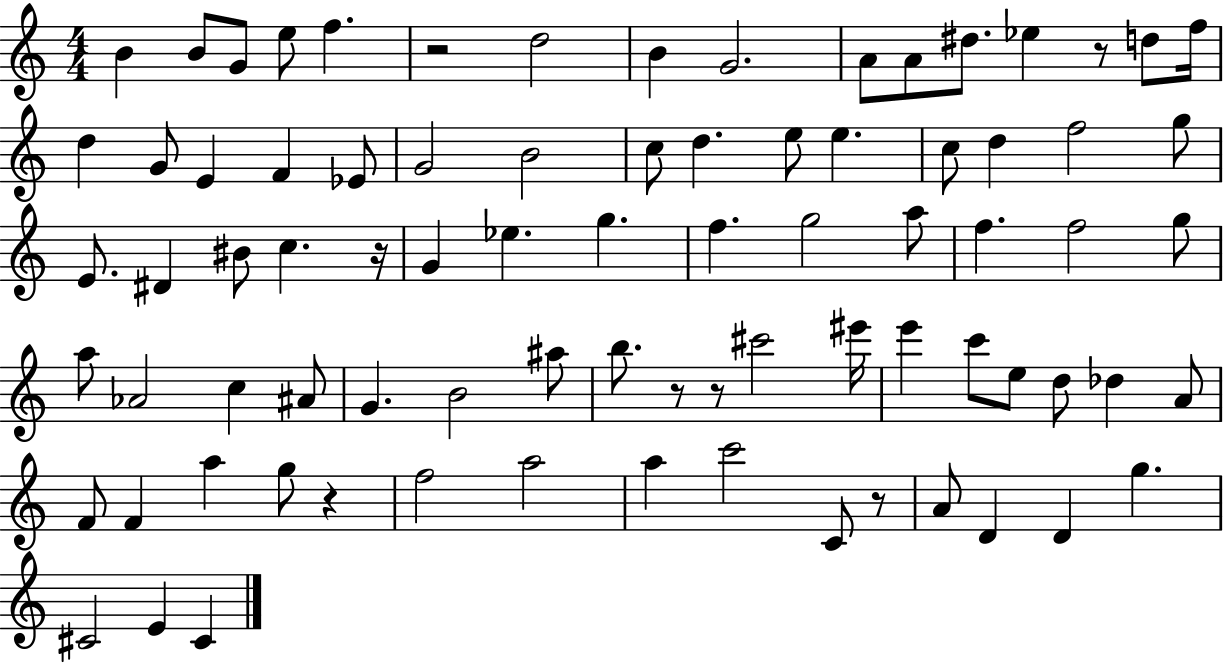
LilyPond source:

{
  \clef treble
  \numericTimeSignature
  \time 4/4
  \key c \major
  b'4 b'8 g'8 e''8 f''4. | r2 d''2 | b'4 g'2. | a'8 a'8 dis''8. ees''4 r8 d''8 f''16 | \break d''4 g'8 e'4 f'4 ees'8 | g'2 b'2 | c''8 d''4. e''8 e''4. | c''8 d''4 f''2 g''8 | \break e'8. dis'4 bis'8 c''4. r16 | g'4 ees''4. g''4. | f''4. g''2 a''8 | f''4. f''2 g''8 | \break a''8 aes'2 c''4 ais'8 | g'4. b'2 ais''8 | b''8. r8 r8 cis'''2 eis'''16 | e'''4 c'''8 e''8 d''8 des''4 a'8 | \break f'8 f'4 a''4 g''8 r4 | f''2 a''2 | a''4 c'''2 c'8 r8 | a'8 d'4 d'4 g''4. | \break cis'2 e'4 cis'4 | \bar "|."
}